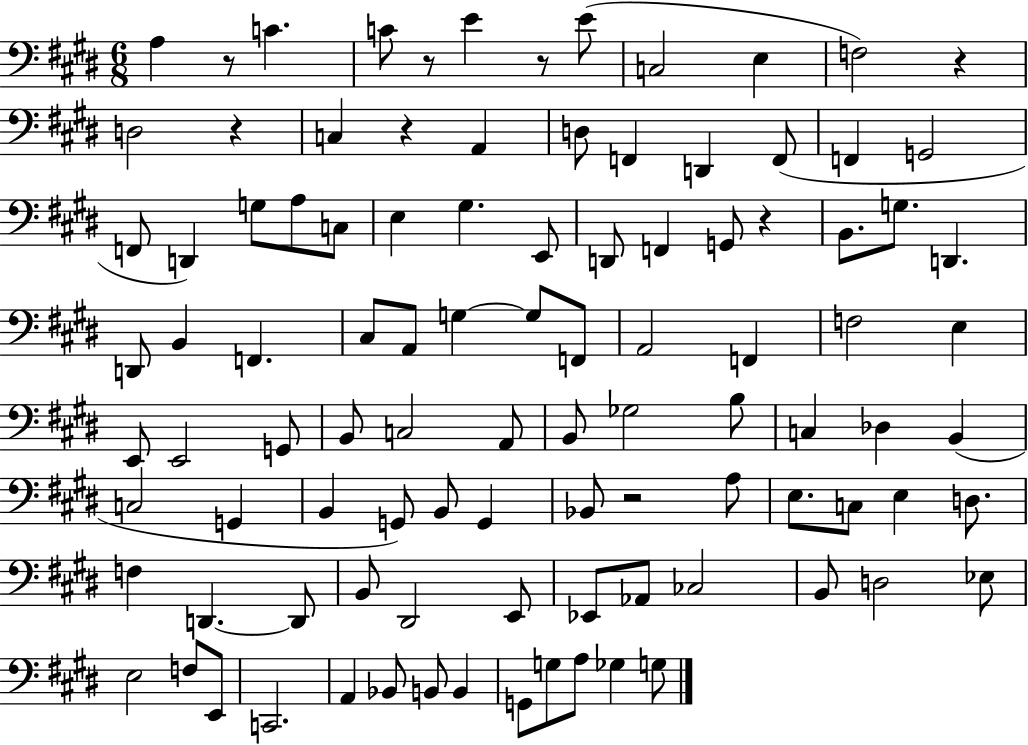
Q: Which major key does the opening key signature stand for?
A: E major